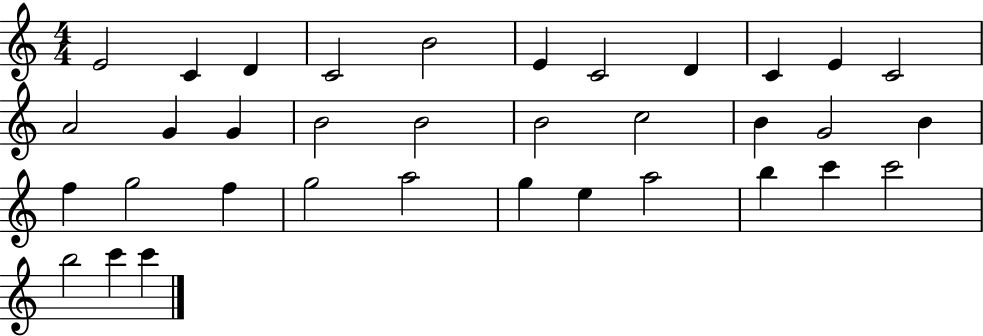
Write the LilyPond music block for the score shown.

{
  \clef treble
  \numericTimeSignature
  \time 4/4
  \key c \major
  e'2 c'4 d'4 | c'2 b'2 | e'4 c'2 d'4 | c'4 e'4 c'2 | \break a'2 g'4 g'4 | b'2 b'2 | b'2 c''2 | b'4 g'2 b'4 | \break f''4 g''2 f''4 | g''2 a''2 | g''4 e''4 a''2 | b''4 c'''4 c'''2 | \break b''2 c'''4 c'''4 | \bar "|."
}